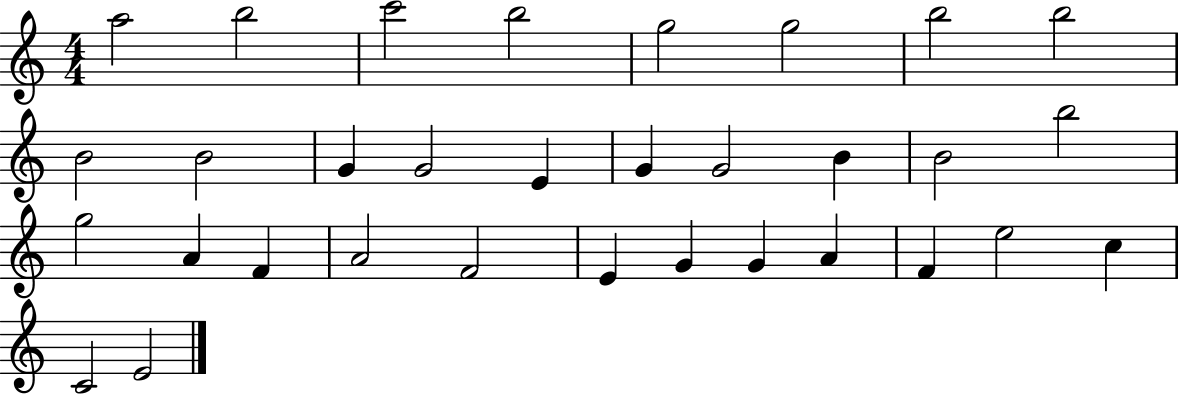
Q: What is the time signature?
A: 4/4